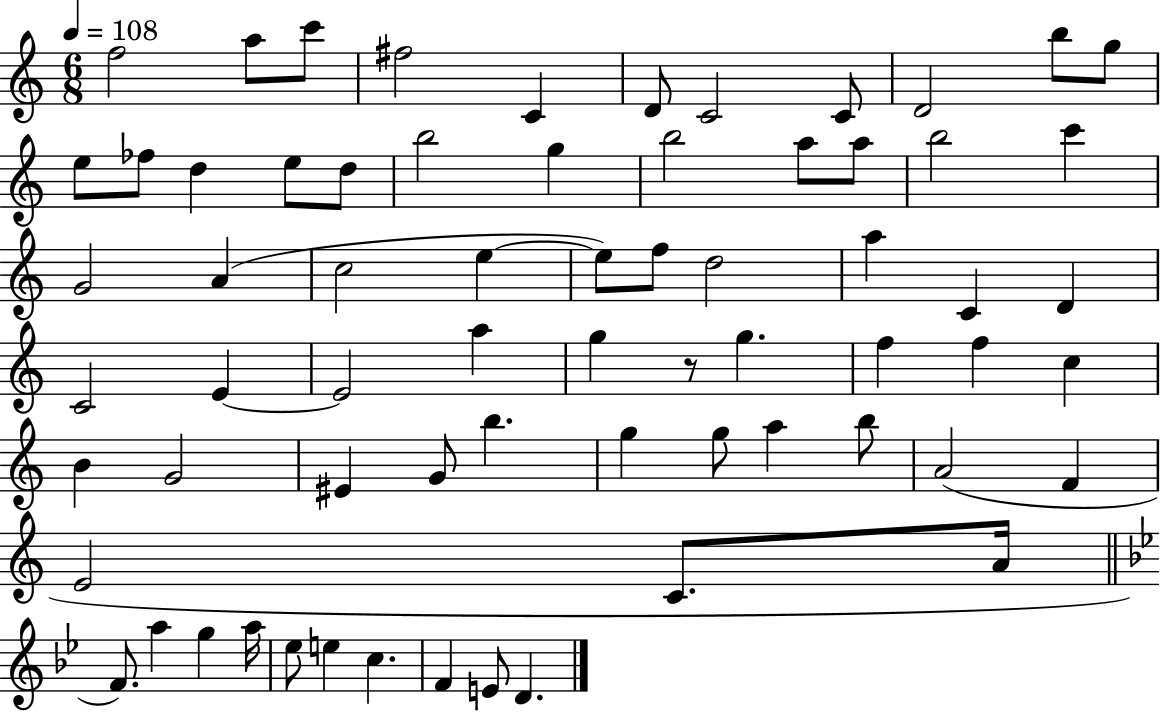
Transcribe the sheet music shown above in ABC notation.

X:1
T:
M:6/8
L:1/8
Q:1/4=108
K:C
f4 a c' | ^f4 C2 | D C4 C | D4 b g |
e _f d2 e d | b4 g2 | b4 a a | b4 c'2 |
G4 (A2 | c4 e2- | e) f d4 | a2 C2 D2 |
C4 E2- | E4 a2 | g2 z g3 | f2 f2 c2 |
B2 G4 | ^E2 G b3 | g2 g a2 b | (A4 F2 |
E4 C3/2 A/2 ||
K:Bb
F3/2) a2 g2 a/2 | e =e2 c3 | F2 =E D3 |]